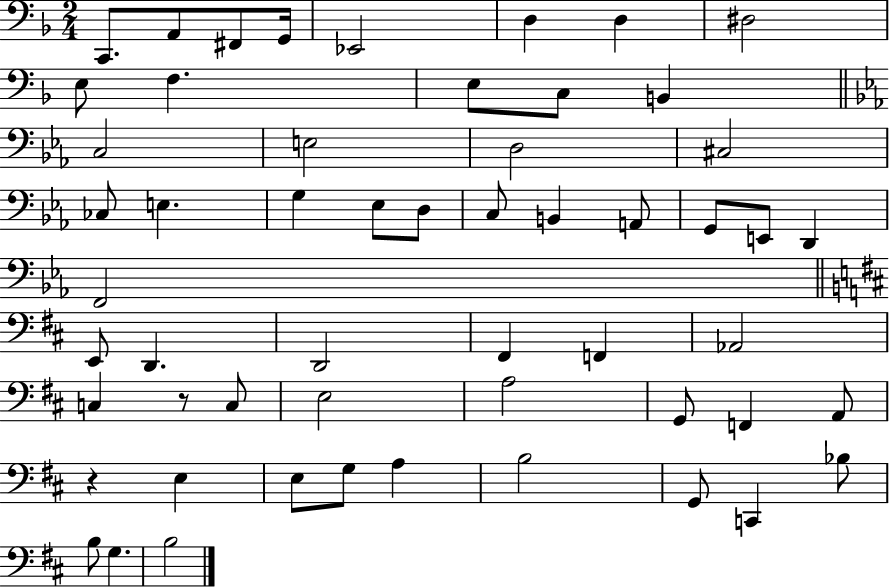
C2/e. A2/e F#2/e G2/s Eb2/h D3/q D3/q D#3/h E3/e F3/q. E3/e C3/e B2/q C3/h E3/h D3/h C#3/h Cb3/e E3/q. G3/q Eb3/e D3/e C3/e B2/q A2/e G2/e E2/e D2/q F2/h E2/e D2/q. D2/h F#2/q F2/q Ab2/h C3/q R/e C3/e E3/h A3/h G2/e F2/q A2/e R/q E3/q E3/e G3/e A3/q B3/h G2/e C2/q Bb3/e B3/e G3/q. B3/h